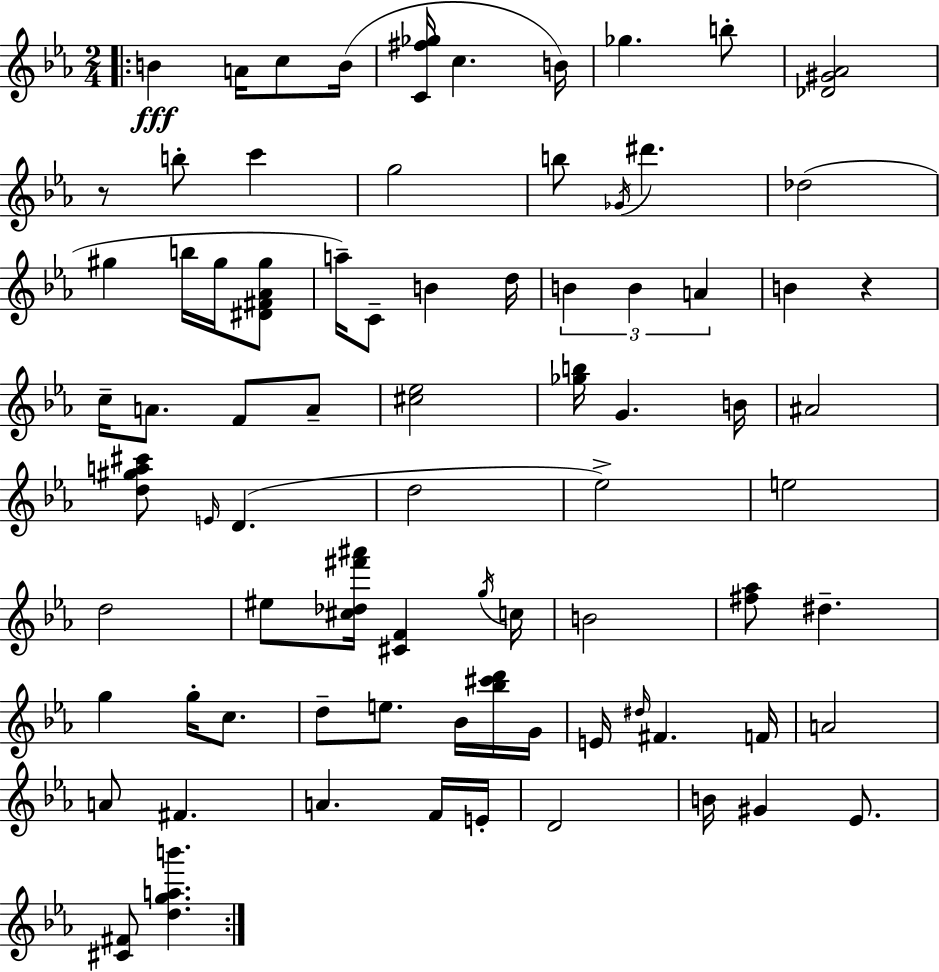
B4/q A4/s C5/e B4/s [C4,F#5,Gb5]/s C5/q. B4/s Gb5/q. B5/e [Db4,G#4,Ab4]/h R/e B5/e C6/q G5/h B5/e {Gb4/s} D#6/q. Db5/h G#5/q B5/s G#5/s [D#4,F#4,Ab4,G#5]/e A5/s C4/e B4/q D5/s 3(B4/q B4/q A4/q) B4/q R/q C5/s A4/e. F4/e A4/e [C#5,Eb5]/h [Gb5,B5]/s G4/q. B4/s A#4/h [D5,G#5,A5,C#6]/e {E4/s} D4/q. D5/h Eb5/h E5/h D5/h E#5/e [C#5,Db5,F#6,A#6]/s [C#4,F4]/q {G5/s} C5/s B4/h [F#5,Ab5]/e D#5/q. G5/q G5/s C5/e. D5/e E5/e. Bb4/s [Bb5,C#6,D6]/s G4/s E4/s {D#5/s} F#4/q. F4/s A4/h A4/e F#4/q. A4/q. F4/s E4/s D4/h B4/s G#4/q Eb4/e. [C#4,F#4]/e [D5,G5,A5,B6]/q.